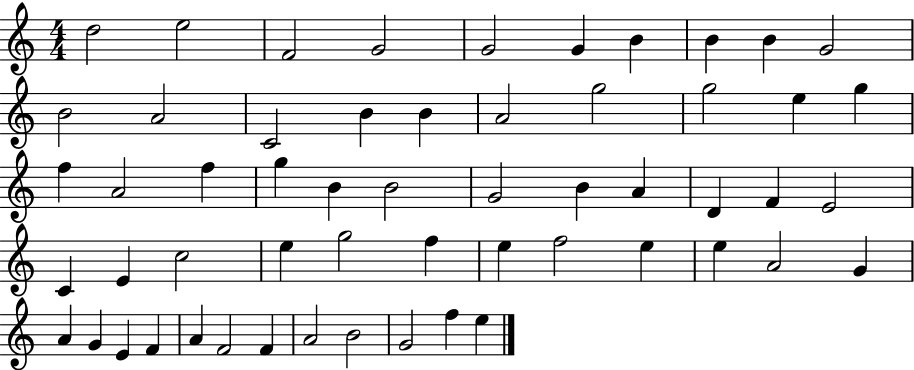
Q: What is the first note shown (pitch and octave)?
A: D5